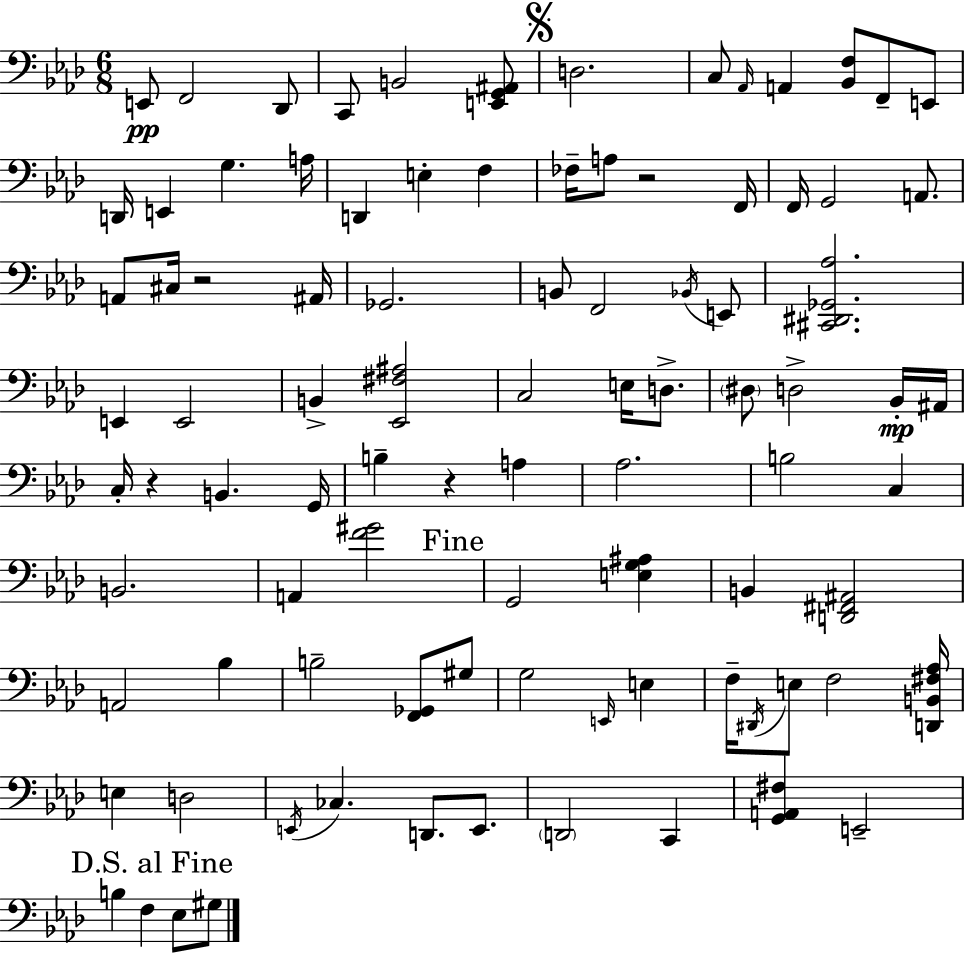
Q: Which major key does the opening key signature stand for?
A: Ab major